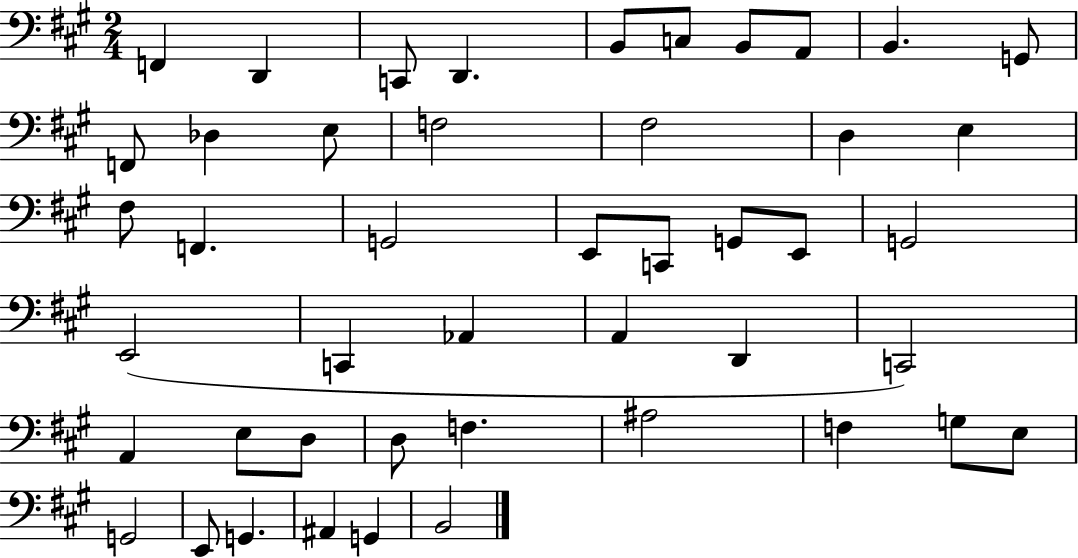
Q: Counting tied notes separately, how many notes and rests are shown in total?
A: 46